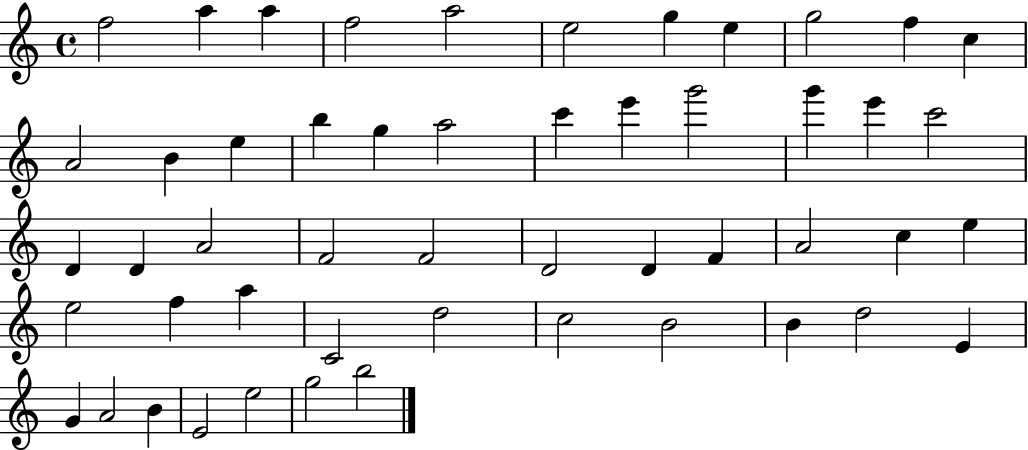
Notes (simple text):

F5/h A5/q A5/q F5/h A5/h E5/h G5/q E5/q G5/h F5/q C5/q A4/h B4/q E5/q B5/q G5/q A5/h C6/q E6/q G6/h G6/q E6/q C6/h D4/q D4/q A4/h F4/h F4/h D4/h D4/q F4/q A4/h C5/q E5/q E5/h F5/q A5/q C4/h D5/h C5/h B4/h B4/q D5/h E4/q G4/q A4/h B4/q E4/h E5/h G5/h B5/h